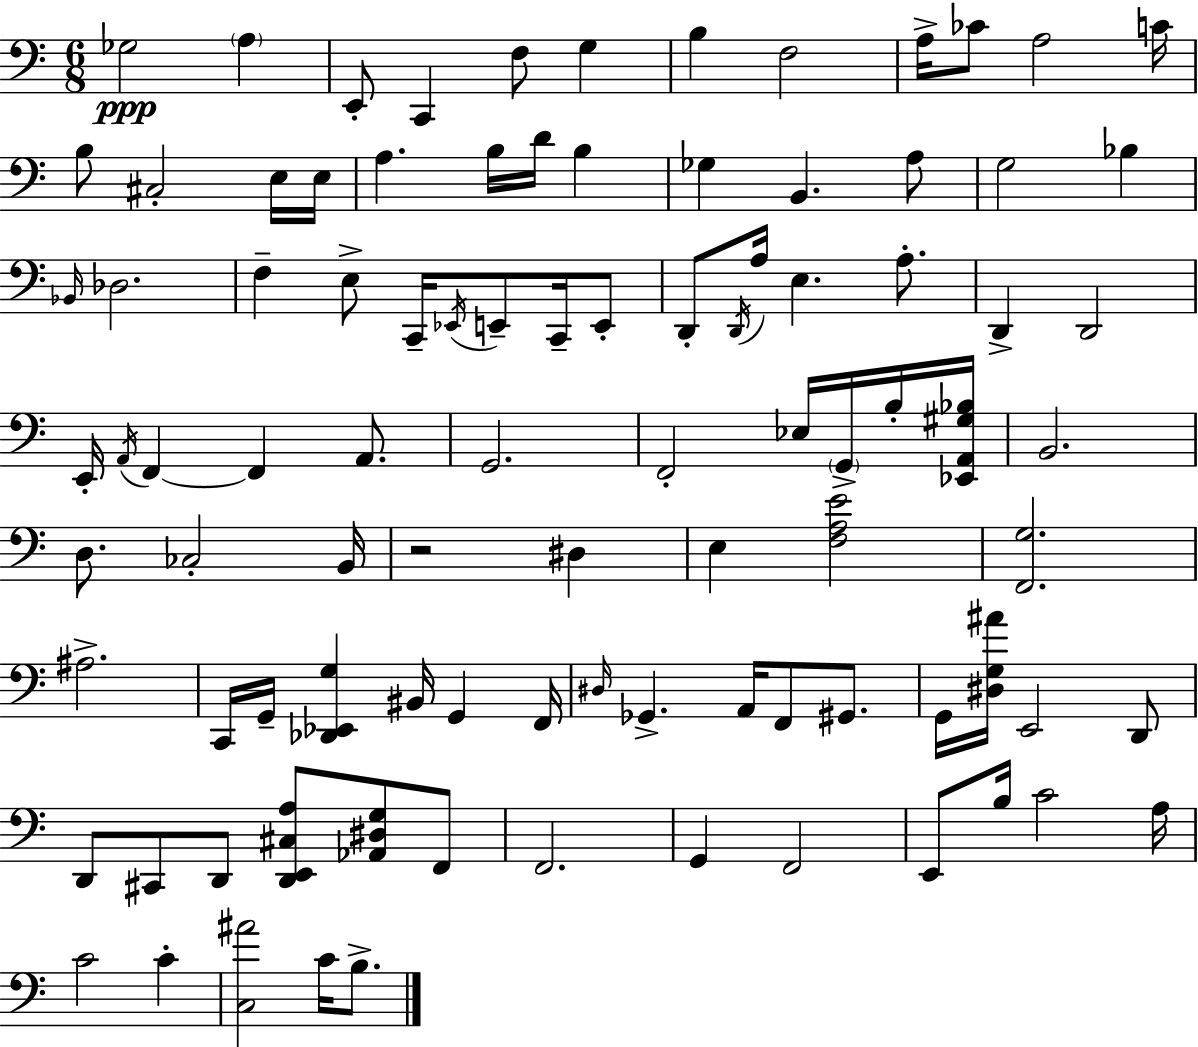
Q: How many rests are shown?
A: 1